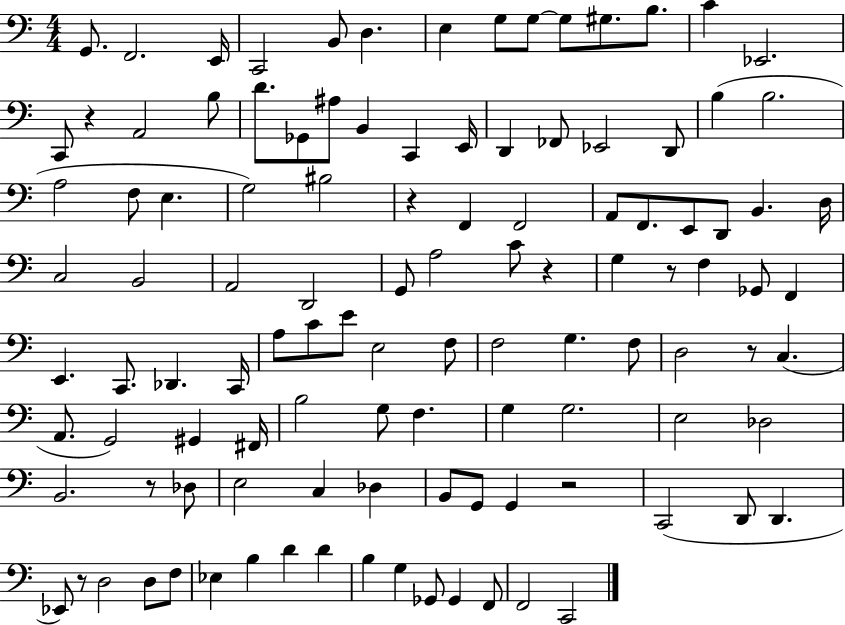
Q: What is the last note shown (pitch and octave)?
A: C2